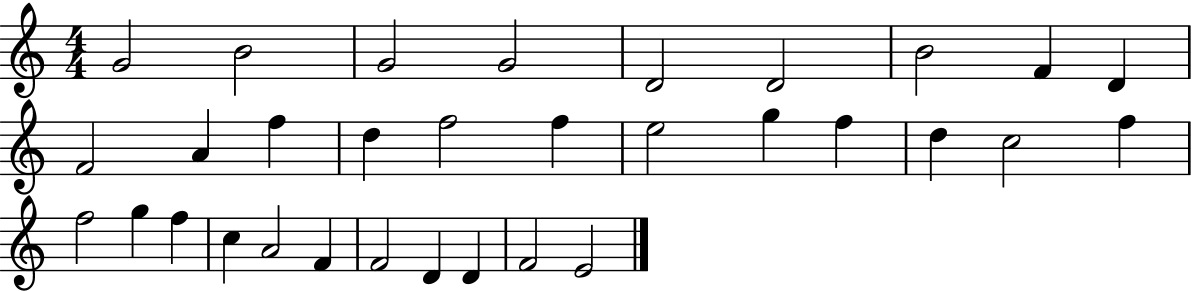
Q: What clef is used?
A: treble